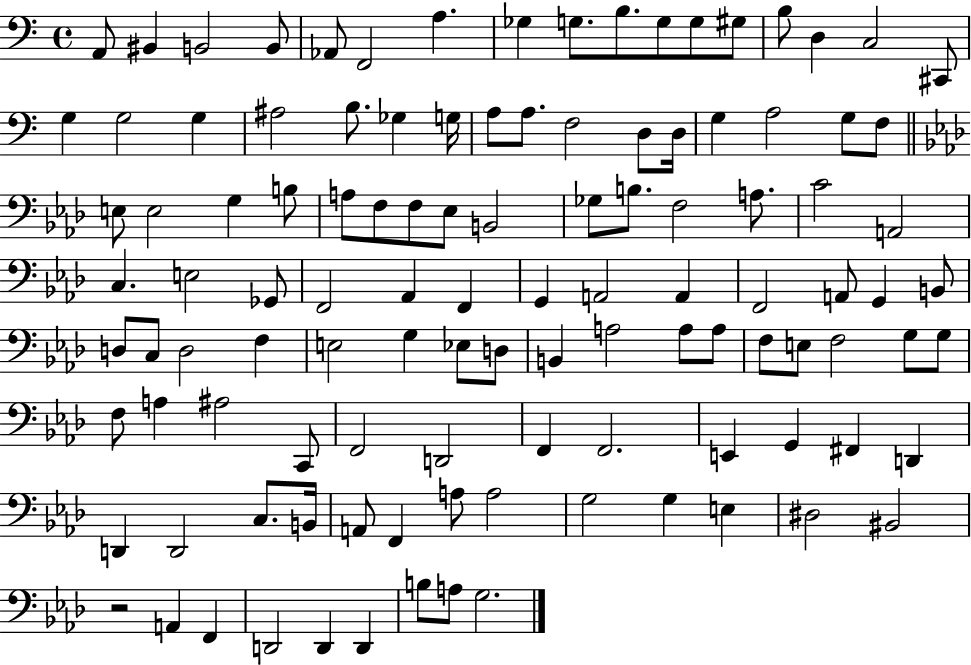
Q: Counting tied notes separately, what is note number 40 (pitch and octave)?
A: F3